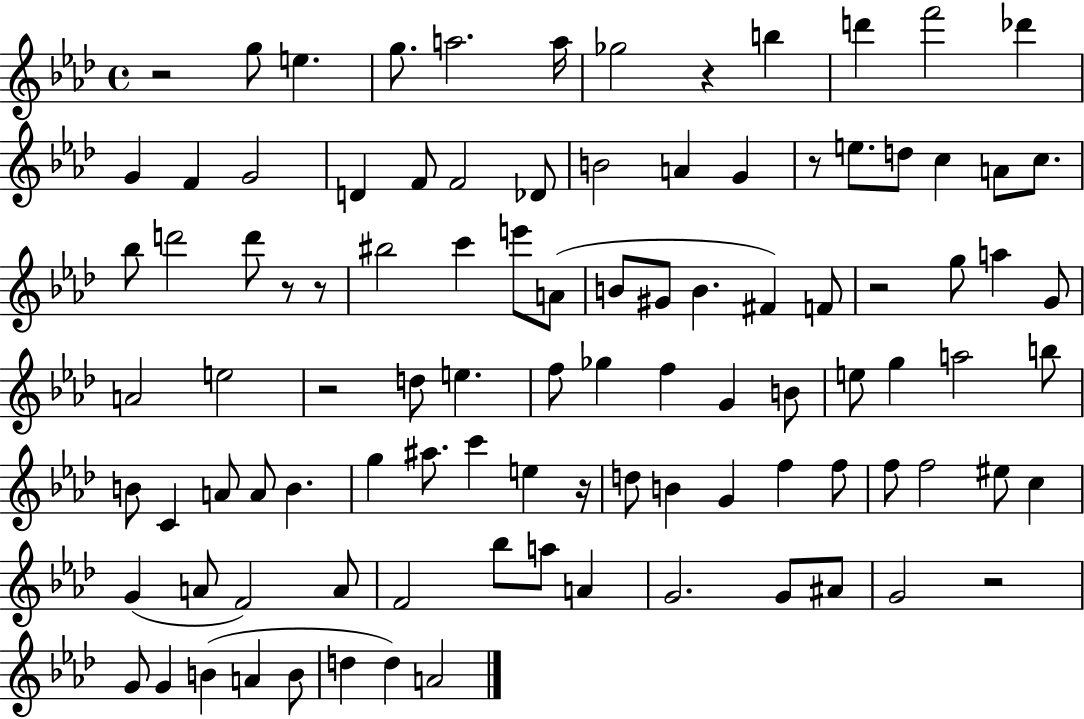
R/h G5/e E5/q. G5/e. A5/h. A5/s Gb5/h R/q B5/q D6/q F6/h Db6/q G4/q F4/q G4/h D4/q F4/e F4/h Db4/e B4/h A4/q G4/q R/e E5/e. D5/e C5/q A4/e C5/e. Bb5/e D6/h D6/e R/e R/e B#5/h C6/q E6/e A4/e B4/e G#4/e B4/q. F#4/q F4/e R/h G5/e A5/q G4/e A4/h E5/h R/h D5/e E5/q. F5/e Gb5/q F5/q G4/q B4/e E5/e G5/q A5/h B5/e B4/e C4/q A4/e A4/e B4/q. G5/q A#5/e. C6/q E5/q R/s D5/e B4/q G4/q F5/q F5/e F5/e F5/h E#5/e C5/q G4/q A4/e F4/h A4/e F4/h Bb5/e A5/e A4/q G4/h. G4/e A#4/e G4/h R/h G4/e G4/q B4/q A4/q B4/e D5/q D5/q A4/h